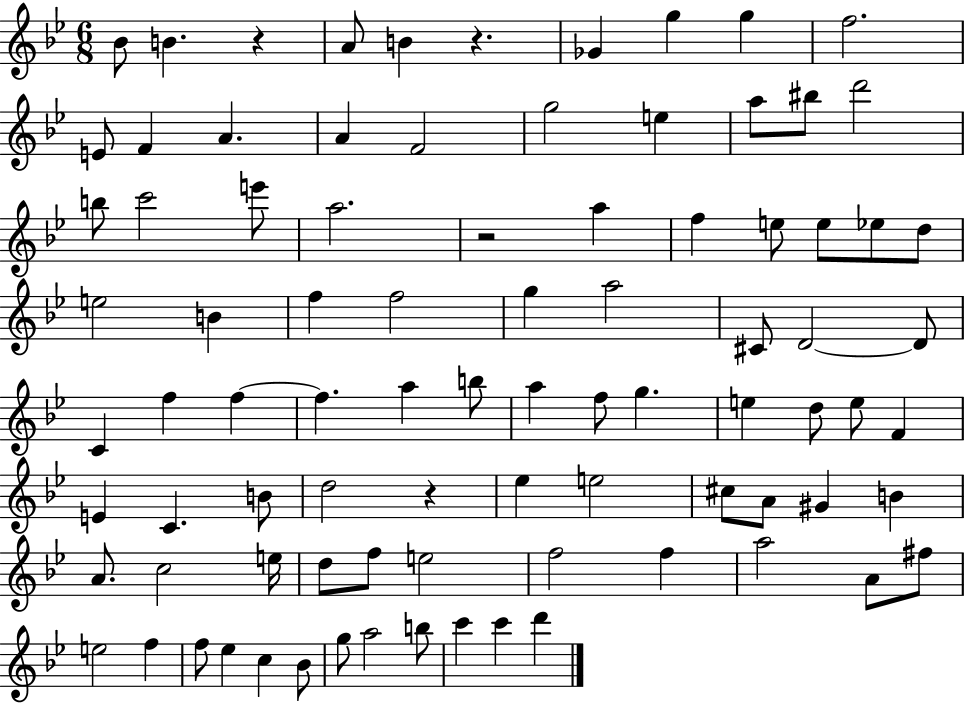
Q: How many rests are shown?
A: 4